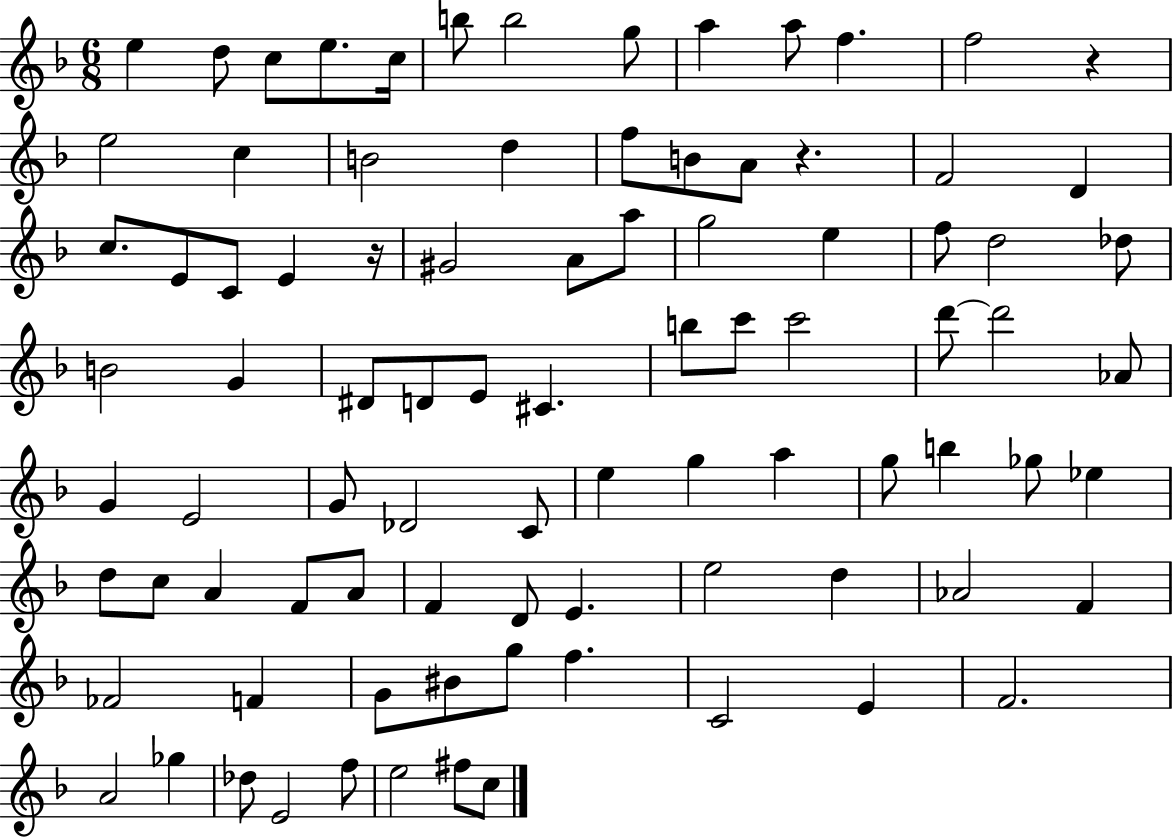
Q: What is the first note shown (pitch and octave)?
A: E5